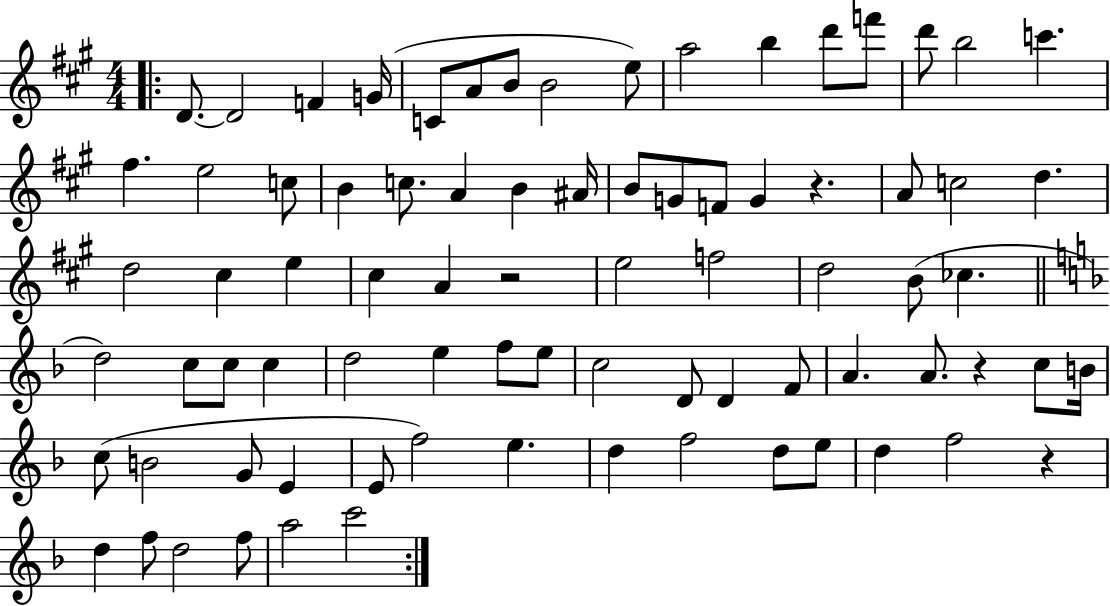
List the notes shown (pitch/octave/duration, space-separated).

D4/e. D4/h F4/q G4/s C4/e A4/e B4/e B4/h E5/e A5/h B5/q D6/e F6/e D6/e B5/h C6/q. F#5/q. E5/h C5/e B4/q C5/e. A4/q B4/q A#4/s B4/e G4/e F4/e G4/q R/q. A4/e C5/h D5/q. D5/h C#5/q E5/q C#5/q A4/q R/h E5/h F5/h D5/h B4/e Cb5/q. D5/h C5/e C5/e C5/q D5/h E5/q F5/e E5/e C5/h D4/e D4/q F4/e A4/q. A4/e. R/q C5/e B4/s C5/e B4/h G4/e E4/q E4/e F5/h E5/q. D5/q F5/h D5/e E5/e D5/q F5/h R/q D5/q F5/e D5/h F5/e A5/h C6/h